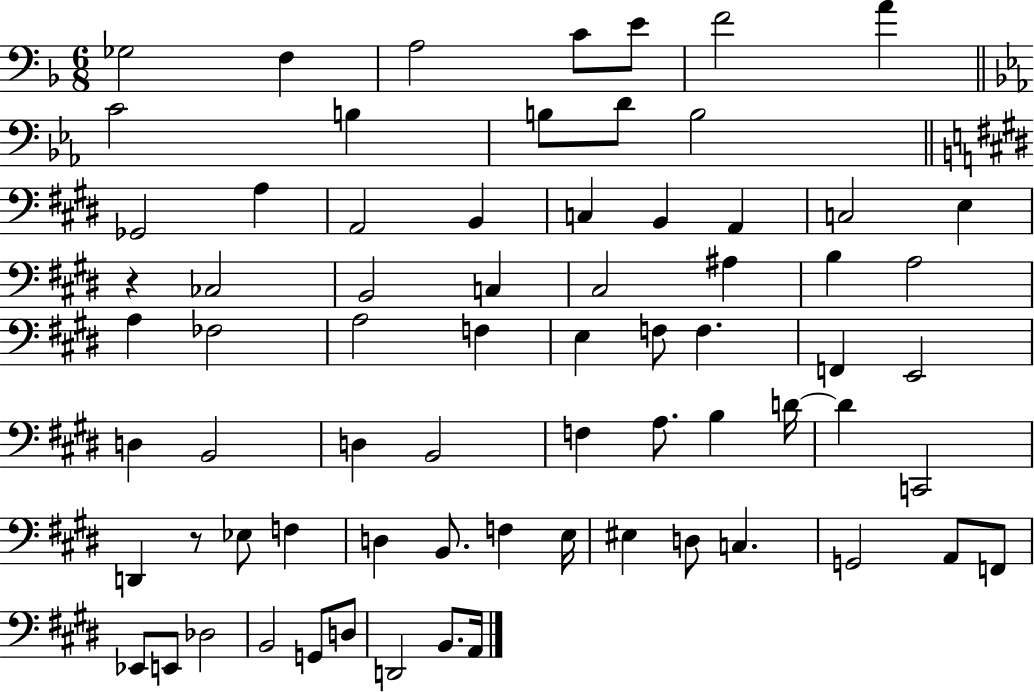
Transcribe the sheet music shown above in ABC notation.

X:1
T:
M:6/8
L:1/8
K:F clef=bass
_G,4 F,2 | A,4 C E | F4 A2 ||
K:Eb clef=bass
C4 =B,2 | =B, D =B,4 ||
K:E clef=bass
_G,,4 A,2 | A,,4 B,,2 | =C,2 B,,2 A,,2 | =C,4 E,2 |
z2 _C,4 | B,,4 =C,2 | C,4 ^A,2 | B,2 A,4 |
A,2 _F,4 | A,4 =F,2 | E,2 =F, =F,3 | =F,,2 E,,4 |
=D,2 B,,4 | =D,2 B,,4 | =F,2 A,3/2 B,2 =D/2- | =D2 =C,,4 |
=D,,2 z _E, =F,2 | =D,2 B,,3/2 =F,2 E,/2 | ^E,2 =D, =C,3 | =G,,4 A,, =F,, |
_E,, =E,, _D,4 | B,,4 =G,, =D, | =D,,4 B,,3/2 A,,/2 |]